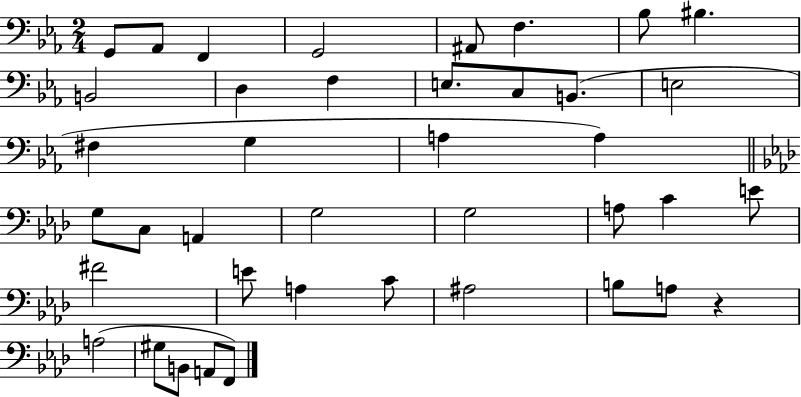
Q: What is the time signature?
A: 2/4